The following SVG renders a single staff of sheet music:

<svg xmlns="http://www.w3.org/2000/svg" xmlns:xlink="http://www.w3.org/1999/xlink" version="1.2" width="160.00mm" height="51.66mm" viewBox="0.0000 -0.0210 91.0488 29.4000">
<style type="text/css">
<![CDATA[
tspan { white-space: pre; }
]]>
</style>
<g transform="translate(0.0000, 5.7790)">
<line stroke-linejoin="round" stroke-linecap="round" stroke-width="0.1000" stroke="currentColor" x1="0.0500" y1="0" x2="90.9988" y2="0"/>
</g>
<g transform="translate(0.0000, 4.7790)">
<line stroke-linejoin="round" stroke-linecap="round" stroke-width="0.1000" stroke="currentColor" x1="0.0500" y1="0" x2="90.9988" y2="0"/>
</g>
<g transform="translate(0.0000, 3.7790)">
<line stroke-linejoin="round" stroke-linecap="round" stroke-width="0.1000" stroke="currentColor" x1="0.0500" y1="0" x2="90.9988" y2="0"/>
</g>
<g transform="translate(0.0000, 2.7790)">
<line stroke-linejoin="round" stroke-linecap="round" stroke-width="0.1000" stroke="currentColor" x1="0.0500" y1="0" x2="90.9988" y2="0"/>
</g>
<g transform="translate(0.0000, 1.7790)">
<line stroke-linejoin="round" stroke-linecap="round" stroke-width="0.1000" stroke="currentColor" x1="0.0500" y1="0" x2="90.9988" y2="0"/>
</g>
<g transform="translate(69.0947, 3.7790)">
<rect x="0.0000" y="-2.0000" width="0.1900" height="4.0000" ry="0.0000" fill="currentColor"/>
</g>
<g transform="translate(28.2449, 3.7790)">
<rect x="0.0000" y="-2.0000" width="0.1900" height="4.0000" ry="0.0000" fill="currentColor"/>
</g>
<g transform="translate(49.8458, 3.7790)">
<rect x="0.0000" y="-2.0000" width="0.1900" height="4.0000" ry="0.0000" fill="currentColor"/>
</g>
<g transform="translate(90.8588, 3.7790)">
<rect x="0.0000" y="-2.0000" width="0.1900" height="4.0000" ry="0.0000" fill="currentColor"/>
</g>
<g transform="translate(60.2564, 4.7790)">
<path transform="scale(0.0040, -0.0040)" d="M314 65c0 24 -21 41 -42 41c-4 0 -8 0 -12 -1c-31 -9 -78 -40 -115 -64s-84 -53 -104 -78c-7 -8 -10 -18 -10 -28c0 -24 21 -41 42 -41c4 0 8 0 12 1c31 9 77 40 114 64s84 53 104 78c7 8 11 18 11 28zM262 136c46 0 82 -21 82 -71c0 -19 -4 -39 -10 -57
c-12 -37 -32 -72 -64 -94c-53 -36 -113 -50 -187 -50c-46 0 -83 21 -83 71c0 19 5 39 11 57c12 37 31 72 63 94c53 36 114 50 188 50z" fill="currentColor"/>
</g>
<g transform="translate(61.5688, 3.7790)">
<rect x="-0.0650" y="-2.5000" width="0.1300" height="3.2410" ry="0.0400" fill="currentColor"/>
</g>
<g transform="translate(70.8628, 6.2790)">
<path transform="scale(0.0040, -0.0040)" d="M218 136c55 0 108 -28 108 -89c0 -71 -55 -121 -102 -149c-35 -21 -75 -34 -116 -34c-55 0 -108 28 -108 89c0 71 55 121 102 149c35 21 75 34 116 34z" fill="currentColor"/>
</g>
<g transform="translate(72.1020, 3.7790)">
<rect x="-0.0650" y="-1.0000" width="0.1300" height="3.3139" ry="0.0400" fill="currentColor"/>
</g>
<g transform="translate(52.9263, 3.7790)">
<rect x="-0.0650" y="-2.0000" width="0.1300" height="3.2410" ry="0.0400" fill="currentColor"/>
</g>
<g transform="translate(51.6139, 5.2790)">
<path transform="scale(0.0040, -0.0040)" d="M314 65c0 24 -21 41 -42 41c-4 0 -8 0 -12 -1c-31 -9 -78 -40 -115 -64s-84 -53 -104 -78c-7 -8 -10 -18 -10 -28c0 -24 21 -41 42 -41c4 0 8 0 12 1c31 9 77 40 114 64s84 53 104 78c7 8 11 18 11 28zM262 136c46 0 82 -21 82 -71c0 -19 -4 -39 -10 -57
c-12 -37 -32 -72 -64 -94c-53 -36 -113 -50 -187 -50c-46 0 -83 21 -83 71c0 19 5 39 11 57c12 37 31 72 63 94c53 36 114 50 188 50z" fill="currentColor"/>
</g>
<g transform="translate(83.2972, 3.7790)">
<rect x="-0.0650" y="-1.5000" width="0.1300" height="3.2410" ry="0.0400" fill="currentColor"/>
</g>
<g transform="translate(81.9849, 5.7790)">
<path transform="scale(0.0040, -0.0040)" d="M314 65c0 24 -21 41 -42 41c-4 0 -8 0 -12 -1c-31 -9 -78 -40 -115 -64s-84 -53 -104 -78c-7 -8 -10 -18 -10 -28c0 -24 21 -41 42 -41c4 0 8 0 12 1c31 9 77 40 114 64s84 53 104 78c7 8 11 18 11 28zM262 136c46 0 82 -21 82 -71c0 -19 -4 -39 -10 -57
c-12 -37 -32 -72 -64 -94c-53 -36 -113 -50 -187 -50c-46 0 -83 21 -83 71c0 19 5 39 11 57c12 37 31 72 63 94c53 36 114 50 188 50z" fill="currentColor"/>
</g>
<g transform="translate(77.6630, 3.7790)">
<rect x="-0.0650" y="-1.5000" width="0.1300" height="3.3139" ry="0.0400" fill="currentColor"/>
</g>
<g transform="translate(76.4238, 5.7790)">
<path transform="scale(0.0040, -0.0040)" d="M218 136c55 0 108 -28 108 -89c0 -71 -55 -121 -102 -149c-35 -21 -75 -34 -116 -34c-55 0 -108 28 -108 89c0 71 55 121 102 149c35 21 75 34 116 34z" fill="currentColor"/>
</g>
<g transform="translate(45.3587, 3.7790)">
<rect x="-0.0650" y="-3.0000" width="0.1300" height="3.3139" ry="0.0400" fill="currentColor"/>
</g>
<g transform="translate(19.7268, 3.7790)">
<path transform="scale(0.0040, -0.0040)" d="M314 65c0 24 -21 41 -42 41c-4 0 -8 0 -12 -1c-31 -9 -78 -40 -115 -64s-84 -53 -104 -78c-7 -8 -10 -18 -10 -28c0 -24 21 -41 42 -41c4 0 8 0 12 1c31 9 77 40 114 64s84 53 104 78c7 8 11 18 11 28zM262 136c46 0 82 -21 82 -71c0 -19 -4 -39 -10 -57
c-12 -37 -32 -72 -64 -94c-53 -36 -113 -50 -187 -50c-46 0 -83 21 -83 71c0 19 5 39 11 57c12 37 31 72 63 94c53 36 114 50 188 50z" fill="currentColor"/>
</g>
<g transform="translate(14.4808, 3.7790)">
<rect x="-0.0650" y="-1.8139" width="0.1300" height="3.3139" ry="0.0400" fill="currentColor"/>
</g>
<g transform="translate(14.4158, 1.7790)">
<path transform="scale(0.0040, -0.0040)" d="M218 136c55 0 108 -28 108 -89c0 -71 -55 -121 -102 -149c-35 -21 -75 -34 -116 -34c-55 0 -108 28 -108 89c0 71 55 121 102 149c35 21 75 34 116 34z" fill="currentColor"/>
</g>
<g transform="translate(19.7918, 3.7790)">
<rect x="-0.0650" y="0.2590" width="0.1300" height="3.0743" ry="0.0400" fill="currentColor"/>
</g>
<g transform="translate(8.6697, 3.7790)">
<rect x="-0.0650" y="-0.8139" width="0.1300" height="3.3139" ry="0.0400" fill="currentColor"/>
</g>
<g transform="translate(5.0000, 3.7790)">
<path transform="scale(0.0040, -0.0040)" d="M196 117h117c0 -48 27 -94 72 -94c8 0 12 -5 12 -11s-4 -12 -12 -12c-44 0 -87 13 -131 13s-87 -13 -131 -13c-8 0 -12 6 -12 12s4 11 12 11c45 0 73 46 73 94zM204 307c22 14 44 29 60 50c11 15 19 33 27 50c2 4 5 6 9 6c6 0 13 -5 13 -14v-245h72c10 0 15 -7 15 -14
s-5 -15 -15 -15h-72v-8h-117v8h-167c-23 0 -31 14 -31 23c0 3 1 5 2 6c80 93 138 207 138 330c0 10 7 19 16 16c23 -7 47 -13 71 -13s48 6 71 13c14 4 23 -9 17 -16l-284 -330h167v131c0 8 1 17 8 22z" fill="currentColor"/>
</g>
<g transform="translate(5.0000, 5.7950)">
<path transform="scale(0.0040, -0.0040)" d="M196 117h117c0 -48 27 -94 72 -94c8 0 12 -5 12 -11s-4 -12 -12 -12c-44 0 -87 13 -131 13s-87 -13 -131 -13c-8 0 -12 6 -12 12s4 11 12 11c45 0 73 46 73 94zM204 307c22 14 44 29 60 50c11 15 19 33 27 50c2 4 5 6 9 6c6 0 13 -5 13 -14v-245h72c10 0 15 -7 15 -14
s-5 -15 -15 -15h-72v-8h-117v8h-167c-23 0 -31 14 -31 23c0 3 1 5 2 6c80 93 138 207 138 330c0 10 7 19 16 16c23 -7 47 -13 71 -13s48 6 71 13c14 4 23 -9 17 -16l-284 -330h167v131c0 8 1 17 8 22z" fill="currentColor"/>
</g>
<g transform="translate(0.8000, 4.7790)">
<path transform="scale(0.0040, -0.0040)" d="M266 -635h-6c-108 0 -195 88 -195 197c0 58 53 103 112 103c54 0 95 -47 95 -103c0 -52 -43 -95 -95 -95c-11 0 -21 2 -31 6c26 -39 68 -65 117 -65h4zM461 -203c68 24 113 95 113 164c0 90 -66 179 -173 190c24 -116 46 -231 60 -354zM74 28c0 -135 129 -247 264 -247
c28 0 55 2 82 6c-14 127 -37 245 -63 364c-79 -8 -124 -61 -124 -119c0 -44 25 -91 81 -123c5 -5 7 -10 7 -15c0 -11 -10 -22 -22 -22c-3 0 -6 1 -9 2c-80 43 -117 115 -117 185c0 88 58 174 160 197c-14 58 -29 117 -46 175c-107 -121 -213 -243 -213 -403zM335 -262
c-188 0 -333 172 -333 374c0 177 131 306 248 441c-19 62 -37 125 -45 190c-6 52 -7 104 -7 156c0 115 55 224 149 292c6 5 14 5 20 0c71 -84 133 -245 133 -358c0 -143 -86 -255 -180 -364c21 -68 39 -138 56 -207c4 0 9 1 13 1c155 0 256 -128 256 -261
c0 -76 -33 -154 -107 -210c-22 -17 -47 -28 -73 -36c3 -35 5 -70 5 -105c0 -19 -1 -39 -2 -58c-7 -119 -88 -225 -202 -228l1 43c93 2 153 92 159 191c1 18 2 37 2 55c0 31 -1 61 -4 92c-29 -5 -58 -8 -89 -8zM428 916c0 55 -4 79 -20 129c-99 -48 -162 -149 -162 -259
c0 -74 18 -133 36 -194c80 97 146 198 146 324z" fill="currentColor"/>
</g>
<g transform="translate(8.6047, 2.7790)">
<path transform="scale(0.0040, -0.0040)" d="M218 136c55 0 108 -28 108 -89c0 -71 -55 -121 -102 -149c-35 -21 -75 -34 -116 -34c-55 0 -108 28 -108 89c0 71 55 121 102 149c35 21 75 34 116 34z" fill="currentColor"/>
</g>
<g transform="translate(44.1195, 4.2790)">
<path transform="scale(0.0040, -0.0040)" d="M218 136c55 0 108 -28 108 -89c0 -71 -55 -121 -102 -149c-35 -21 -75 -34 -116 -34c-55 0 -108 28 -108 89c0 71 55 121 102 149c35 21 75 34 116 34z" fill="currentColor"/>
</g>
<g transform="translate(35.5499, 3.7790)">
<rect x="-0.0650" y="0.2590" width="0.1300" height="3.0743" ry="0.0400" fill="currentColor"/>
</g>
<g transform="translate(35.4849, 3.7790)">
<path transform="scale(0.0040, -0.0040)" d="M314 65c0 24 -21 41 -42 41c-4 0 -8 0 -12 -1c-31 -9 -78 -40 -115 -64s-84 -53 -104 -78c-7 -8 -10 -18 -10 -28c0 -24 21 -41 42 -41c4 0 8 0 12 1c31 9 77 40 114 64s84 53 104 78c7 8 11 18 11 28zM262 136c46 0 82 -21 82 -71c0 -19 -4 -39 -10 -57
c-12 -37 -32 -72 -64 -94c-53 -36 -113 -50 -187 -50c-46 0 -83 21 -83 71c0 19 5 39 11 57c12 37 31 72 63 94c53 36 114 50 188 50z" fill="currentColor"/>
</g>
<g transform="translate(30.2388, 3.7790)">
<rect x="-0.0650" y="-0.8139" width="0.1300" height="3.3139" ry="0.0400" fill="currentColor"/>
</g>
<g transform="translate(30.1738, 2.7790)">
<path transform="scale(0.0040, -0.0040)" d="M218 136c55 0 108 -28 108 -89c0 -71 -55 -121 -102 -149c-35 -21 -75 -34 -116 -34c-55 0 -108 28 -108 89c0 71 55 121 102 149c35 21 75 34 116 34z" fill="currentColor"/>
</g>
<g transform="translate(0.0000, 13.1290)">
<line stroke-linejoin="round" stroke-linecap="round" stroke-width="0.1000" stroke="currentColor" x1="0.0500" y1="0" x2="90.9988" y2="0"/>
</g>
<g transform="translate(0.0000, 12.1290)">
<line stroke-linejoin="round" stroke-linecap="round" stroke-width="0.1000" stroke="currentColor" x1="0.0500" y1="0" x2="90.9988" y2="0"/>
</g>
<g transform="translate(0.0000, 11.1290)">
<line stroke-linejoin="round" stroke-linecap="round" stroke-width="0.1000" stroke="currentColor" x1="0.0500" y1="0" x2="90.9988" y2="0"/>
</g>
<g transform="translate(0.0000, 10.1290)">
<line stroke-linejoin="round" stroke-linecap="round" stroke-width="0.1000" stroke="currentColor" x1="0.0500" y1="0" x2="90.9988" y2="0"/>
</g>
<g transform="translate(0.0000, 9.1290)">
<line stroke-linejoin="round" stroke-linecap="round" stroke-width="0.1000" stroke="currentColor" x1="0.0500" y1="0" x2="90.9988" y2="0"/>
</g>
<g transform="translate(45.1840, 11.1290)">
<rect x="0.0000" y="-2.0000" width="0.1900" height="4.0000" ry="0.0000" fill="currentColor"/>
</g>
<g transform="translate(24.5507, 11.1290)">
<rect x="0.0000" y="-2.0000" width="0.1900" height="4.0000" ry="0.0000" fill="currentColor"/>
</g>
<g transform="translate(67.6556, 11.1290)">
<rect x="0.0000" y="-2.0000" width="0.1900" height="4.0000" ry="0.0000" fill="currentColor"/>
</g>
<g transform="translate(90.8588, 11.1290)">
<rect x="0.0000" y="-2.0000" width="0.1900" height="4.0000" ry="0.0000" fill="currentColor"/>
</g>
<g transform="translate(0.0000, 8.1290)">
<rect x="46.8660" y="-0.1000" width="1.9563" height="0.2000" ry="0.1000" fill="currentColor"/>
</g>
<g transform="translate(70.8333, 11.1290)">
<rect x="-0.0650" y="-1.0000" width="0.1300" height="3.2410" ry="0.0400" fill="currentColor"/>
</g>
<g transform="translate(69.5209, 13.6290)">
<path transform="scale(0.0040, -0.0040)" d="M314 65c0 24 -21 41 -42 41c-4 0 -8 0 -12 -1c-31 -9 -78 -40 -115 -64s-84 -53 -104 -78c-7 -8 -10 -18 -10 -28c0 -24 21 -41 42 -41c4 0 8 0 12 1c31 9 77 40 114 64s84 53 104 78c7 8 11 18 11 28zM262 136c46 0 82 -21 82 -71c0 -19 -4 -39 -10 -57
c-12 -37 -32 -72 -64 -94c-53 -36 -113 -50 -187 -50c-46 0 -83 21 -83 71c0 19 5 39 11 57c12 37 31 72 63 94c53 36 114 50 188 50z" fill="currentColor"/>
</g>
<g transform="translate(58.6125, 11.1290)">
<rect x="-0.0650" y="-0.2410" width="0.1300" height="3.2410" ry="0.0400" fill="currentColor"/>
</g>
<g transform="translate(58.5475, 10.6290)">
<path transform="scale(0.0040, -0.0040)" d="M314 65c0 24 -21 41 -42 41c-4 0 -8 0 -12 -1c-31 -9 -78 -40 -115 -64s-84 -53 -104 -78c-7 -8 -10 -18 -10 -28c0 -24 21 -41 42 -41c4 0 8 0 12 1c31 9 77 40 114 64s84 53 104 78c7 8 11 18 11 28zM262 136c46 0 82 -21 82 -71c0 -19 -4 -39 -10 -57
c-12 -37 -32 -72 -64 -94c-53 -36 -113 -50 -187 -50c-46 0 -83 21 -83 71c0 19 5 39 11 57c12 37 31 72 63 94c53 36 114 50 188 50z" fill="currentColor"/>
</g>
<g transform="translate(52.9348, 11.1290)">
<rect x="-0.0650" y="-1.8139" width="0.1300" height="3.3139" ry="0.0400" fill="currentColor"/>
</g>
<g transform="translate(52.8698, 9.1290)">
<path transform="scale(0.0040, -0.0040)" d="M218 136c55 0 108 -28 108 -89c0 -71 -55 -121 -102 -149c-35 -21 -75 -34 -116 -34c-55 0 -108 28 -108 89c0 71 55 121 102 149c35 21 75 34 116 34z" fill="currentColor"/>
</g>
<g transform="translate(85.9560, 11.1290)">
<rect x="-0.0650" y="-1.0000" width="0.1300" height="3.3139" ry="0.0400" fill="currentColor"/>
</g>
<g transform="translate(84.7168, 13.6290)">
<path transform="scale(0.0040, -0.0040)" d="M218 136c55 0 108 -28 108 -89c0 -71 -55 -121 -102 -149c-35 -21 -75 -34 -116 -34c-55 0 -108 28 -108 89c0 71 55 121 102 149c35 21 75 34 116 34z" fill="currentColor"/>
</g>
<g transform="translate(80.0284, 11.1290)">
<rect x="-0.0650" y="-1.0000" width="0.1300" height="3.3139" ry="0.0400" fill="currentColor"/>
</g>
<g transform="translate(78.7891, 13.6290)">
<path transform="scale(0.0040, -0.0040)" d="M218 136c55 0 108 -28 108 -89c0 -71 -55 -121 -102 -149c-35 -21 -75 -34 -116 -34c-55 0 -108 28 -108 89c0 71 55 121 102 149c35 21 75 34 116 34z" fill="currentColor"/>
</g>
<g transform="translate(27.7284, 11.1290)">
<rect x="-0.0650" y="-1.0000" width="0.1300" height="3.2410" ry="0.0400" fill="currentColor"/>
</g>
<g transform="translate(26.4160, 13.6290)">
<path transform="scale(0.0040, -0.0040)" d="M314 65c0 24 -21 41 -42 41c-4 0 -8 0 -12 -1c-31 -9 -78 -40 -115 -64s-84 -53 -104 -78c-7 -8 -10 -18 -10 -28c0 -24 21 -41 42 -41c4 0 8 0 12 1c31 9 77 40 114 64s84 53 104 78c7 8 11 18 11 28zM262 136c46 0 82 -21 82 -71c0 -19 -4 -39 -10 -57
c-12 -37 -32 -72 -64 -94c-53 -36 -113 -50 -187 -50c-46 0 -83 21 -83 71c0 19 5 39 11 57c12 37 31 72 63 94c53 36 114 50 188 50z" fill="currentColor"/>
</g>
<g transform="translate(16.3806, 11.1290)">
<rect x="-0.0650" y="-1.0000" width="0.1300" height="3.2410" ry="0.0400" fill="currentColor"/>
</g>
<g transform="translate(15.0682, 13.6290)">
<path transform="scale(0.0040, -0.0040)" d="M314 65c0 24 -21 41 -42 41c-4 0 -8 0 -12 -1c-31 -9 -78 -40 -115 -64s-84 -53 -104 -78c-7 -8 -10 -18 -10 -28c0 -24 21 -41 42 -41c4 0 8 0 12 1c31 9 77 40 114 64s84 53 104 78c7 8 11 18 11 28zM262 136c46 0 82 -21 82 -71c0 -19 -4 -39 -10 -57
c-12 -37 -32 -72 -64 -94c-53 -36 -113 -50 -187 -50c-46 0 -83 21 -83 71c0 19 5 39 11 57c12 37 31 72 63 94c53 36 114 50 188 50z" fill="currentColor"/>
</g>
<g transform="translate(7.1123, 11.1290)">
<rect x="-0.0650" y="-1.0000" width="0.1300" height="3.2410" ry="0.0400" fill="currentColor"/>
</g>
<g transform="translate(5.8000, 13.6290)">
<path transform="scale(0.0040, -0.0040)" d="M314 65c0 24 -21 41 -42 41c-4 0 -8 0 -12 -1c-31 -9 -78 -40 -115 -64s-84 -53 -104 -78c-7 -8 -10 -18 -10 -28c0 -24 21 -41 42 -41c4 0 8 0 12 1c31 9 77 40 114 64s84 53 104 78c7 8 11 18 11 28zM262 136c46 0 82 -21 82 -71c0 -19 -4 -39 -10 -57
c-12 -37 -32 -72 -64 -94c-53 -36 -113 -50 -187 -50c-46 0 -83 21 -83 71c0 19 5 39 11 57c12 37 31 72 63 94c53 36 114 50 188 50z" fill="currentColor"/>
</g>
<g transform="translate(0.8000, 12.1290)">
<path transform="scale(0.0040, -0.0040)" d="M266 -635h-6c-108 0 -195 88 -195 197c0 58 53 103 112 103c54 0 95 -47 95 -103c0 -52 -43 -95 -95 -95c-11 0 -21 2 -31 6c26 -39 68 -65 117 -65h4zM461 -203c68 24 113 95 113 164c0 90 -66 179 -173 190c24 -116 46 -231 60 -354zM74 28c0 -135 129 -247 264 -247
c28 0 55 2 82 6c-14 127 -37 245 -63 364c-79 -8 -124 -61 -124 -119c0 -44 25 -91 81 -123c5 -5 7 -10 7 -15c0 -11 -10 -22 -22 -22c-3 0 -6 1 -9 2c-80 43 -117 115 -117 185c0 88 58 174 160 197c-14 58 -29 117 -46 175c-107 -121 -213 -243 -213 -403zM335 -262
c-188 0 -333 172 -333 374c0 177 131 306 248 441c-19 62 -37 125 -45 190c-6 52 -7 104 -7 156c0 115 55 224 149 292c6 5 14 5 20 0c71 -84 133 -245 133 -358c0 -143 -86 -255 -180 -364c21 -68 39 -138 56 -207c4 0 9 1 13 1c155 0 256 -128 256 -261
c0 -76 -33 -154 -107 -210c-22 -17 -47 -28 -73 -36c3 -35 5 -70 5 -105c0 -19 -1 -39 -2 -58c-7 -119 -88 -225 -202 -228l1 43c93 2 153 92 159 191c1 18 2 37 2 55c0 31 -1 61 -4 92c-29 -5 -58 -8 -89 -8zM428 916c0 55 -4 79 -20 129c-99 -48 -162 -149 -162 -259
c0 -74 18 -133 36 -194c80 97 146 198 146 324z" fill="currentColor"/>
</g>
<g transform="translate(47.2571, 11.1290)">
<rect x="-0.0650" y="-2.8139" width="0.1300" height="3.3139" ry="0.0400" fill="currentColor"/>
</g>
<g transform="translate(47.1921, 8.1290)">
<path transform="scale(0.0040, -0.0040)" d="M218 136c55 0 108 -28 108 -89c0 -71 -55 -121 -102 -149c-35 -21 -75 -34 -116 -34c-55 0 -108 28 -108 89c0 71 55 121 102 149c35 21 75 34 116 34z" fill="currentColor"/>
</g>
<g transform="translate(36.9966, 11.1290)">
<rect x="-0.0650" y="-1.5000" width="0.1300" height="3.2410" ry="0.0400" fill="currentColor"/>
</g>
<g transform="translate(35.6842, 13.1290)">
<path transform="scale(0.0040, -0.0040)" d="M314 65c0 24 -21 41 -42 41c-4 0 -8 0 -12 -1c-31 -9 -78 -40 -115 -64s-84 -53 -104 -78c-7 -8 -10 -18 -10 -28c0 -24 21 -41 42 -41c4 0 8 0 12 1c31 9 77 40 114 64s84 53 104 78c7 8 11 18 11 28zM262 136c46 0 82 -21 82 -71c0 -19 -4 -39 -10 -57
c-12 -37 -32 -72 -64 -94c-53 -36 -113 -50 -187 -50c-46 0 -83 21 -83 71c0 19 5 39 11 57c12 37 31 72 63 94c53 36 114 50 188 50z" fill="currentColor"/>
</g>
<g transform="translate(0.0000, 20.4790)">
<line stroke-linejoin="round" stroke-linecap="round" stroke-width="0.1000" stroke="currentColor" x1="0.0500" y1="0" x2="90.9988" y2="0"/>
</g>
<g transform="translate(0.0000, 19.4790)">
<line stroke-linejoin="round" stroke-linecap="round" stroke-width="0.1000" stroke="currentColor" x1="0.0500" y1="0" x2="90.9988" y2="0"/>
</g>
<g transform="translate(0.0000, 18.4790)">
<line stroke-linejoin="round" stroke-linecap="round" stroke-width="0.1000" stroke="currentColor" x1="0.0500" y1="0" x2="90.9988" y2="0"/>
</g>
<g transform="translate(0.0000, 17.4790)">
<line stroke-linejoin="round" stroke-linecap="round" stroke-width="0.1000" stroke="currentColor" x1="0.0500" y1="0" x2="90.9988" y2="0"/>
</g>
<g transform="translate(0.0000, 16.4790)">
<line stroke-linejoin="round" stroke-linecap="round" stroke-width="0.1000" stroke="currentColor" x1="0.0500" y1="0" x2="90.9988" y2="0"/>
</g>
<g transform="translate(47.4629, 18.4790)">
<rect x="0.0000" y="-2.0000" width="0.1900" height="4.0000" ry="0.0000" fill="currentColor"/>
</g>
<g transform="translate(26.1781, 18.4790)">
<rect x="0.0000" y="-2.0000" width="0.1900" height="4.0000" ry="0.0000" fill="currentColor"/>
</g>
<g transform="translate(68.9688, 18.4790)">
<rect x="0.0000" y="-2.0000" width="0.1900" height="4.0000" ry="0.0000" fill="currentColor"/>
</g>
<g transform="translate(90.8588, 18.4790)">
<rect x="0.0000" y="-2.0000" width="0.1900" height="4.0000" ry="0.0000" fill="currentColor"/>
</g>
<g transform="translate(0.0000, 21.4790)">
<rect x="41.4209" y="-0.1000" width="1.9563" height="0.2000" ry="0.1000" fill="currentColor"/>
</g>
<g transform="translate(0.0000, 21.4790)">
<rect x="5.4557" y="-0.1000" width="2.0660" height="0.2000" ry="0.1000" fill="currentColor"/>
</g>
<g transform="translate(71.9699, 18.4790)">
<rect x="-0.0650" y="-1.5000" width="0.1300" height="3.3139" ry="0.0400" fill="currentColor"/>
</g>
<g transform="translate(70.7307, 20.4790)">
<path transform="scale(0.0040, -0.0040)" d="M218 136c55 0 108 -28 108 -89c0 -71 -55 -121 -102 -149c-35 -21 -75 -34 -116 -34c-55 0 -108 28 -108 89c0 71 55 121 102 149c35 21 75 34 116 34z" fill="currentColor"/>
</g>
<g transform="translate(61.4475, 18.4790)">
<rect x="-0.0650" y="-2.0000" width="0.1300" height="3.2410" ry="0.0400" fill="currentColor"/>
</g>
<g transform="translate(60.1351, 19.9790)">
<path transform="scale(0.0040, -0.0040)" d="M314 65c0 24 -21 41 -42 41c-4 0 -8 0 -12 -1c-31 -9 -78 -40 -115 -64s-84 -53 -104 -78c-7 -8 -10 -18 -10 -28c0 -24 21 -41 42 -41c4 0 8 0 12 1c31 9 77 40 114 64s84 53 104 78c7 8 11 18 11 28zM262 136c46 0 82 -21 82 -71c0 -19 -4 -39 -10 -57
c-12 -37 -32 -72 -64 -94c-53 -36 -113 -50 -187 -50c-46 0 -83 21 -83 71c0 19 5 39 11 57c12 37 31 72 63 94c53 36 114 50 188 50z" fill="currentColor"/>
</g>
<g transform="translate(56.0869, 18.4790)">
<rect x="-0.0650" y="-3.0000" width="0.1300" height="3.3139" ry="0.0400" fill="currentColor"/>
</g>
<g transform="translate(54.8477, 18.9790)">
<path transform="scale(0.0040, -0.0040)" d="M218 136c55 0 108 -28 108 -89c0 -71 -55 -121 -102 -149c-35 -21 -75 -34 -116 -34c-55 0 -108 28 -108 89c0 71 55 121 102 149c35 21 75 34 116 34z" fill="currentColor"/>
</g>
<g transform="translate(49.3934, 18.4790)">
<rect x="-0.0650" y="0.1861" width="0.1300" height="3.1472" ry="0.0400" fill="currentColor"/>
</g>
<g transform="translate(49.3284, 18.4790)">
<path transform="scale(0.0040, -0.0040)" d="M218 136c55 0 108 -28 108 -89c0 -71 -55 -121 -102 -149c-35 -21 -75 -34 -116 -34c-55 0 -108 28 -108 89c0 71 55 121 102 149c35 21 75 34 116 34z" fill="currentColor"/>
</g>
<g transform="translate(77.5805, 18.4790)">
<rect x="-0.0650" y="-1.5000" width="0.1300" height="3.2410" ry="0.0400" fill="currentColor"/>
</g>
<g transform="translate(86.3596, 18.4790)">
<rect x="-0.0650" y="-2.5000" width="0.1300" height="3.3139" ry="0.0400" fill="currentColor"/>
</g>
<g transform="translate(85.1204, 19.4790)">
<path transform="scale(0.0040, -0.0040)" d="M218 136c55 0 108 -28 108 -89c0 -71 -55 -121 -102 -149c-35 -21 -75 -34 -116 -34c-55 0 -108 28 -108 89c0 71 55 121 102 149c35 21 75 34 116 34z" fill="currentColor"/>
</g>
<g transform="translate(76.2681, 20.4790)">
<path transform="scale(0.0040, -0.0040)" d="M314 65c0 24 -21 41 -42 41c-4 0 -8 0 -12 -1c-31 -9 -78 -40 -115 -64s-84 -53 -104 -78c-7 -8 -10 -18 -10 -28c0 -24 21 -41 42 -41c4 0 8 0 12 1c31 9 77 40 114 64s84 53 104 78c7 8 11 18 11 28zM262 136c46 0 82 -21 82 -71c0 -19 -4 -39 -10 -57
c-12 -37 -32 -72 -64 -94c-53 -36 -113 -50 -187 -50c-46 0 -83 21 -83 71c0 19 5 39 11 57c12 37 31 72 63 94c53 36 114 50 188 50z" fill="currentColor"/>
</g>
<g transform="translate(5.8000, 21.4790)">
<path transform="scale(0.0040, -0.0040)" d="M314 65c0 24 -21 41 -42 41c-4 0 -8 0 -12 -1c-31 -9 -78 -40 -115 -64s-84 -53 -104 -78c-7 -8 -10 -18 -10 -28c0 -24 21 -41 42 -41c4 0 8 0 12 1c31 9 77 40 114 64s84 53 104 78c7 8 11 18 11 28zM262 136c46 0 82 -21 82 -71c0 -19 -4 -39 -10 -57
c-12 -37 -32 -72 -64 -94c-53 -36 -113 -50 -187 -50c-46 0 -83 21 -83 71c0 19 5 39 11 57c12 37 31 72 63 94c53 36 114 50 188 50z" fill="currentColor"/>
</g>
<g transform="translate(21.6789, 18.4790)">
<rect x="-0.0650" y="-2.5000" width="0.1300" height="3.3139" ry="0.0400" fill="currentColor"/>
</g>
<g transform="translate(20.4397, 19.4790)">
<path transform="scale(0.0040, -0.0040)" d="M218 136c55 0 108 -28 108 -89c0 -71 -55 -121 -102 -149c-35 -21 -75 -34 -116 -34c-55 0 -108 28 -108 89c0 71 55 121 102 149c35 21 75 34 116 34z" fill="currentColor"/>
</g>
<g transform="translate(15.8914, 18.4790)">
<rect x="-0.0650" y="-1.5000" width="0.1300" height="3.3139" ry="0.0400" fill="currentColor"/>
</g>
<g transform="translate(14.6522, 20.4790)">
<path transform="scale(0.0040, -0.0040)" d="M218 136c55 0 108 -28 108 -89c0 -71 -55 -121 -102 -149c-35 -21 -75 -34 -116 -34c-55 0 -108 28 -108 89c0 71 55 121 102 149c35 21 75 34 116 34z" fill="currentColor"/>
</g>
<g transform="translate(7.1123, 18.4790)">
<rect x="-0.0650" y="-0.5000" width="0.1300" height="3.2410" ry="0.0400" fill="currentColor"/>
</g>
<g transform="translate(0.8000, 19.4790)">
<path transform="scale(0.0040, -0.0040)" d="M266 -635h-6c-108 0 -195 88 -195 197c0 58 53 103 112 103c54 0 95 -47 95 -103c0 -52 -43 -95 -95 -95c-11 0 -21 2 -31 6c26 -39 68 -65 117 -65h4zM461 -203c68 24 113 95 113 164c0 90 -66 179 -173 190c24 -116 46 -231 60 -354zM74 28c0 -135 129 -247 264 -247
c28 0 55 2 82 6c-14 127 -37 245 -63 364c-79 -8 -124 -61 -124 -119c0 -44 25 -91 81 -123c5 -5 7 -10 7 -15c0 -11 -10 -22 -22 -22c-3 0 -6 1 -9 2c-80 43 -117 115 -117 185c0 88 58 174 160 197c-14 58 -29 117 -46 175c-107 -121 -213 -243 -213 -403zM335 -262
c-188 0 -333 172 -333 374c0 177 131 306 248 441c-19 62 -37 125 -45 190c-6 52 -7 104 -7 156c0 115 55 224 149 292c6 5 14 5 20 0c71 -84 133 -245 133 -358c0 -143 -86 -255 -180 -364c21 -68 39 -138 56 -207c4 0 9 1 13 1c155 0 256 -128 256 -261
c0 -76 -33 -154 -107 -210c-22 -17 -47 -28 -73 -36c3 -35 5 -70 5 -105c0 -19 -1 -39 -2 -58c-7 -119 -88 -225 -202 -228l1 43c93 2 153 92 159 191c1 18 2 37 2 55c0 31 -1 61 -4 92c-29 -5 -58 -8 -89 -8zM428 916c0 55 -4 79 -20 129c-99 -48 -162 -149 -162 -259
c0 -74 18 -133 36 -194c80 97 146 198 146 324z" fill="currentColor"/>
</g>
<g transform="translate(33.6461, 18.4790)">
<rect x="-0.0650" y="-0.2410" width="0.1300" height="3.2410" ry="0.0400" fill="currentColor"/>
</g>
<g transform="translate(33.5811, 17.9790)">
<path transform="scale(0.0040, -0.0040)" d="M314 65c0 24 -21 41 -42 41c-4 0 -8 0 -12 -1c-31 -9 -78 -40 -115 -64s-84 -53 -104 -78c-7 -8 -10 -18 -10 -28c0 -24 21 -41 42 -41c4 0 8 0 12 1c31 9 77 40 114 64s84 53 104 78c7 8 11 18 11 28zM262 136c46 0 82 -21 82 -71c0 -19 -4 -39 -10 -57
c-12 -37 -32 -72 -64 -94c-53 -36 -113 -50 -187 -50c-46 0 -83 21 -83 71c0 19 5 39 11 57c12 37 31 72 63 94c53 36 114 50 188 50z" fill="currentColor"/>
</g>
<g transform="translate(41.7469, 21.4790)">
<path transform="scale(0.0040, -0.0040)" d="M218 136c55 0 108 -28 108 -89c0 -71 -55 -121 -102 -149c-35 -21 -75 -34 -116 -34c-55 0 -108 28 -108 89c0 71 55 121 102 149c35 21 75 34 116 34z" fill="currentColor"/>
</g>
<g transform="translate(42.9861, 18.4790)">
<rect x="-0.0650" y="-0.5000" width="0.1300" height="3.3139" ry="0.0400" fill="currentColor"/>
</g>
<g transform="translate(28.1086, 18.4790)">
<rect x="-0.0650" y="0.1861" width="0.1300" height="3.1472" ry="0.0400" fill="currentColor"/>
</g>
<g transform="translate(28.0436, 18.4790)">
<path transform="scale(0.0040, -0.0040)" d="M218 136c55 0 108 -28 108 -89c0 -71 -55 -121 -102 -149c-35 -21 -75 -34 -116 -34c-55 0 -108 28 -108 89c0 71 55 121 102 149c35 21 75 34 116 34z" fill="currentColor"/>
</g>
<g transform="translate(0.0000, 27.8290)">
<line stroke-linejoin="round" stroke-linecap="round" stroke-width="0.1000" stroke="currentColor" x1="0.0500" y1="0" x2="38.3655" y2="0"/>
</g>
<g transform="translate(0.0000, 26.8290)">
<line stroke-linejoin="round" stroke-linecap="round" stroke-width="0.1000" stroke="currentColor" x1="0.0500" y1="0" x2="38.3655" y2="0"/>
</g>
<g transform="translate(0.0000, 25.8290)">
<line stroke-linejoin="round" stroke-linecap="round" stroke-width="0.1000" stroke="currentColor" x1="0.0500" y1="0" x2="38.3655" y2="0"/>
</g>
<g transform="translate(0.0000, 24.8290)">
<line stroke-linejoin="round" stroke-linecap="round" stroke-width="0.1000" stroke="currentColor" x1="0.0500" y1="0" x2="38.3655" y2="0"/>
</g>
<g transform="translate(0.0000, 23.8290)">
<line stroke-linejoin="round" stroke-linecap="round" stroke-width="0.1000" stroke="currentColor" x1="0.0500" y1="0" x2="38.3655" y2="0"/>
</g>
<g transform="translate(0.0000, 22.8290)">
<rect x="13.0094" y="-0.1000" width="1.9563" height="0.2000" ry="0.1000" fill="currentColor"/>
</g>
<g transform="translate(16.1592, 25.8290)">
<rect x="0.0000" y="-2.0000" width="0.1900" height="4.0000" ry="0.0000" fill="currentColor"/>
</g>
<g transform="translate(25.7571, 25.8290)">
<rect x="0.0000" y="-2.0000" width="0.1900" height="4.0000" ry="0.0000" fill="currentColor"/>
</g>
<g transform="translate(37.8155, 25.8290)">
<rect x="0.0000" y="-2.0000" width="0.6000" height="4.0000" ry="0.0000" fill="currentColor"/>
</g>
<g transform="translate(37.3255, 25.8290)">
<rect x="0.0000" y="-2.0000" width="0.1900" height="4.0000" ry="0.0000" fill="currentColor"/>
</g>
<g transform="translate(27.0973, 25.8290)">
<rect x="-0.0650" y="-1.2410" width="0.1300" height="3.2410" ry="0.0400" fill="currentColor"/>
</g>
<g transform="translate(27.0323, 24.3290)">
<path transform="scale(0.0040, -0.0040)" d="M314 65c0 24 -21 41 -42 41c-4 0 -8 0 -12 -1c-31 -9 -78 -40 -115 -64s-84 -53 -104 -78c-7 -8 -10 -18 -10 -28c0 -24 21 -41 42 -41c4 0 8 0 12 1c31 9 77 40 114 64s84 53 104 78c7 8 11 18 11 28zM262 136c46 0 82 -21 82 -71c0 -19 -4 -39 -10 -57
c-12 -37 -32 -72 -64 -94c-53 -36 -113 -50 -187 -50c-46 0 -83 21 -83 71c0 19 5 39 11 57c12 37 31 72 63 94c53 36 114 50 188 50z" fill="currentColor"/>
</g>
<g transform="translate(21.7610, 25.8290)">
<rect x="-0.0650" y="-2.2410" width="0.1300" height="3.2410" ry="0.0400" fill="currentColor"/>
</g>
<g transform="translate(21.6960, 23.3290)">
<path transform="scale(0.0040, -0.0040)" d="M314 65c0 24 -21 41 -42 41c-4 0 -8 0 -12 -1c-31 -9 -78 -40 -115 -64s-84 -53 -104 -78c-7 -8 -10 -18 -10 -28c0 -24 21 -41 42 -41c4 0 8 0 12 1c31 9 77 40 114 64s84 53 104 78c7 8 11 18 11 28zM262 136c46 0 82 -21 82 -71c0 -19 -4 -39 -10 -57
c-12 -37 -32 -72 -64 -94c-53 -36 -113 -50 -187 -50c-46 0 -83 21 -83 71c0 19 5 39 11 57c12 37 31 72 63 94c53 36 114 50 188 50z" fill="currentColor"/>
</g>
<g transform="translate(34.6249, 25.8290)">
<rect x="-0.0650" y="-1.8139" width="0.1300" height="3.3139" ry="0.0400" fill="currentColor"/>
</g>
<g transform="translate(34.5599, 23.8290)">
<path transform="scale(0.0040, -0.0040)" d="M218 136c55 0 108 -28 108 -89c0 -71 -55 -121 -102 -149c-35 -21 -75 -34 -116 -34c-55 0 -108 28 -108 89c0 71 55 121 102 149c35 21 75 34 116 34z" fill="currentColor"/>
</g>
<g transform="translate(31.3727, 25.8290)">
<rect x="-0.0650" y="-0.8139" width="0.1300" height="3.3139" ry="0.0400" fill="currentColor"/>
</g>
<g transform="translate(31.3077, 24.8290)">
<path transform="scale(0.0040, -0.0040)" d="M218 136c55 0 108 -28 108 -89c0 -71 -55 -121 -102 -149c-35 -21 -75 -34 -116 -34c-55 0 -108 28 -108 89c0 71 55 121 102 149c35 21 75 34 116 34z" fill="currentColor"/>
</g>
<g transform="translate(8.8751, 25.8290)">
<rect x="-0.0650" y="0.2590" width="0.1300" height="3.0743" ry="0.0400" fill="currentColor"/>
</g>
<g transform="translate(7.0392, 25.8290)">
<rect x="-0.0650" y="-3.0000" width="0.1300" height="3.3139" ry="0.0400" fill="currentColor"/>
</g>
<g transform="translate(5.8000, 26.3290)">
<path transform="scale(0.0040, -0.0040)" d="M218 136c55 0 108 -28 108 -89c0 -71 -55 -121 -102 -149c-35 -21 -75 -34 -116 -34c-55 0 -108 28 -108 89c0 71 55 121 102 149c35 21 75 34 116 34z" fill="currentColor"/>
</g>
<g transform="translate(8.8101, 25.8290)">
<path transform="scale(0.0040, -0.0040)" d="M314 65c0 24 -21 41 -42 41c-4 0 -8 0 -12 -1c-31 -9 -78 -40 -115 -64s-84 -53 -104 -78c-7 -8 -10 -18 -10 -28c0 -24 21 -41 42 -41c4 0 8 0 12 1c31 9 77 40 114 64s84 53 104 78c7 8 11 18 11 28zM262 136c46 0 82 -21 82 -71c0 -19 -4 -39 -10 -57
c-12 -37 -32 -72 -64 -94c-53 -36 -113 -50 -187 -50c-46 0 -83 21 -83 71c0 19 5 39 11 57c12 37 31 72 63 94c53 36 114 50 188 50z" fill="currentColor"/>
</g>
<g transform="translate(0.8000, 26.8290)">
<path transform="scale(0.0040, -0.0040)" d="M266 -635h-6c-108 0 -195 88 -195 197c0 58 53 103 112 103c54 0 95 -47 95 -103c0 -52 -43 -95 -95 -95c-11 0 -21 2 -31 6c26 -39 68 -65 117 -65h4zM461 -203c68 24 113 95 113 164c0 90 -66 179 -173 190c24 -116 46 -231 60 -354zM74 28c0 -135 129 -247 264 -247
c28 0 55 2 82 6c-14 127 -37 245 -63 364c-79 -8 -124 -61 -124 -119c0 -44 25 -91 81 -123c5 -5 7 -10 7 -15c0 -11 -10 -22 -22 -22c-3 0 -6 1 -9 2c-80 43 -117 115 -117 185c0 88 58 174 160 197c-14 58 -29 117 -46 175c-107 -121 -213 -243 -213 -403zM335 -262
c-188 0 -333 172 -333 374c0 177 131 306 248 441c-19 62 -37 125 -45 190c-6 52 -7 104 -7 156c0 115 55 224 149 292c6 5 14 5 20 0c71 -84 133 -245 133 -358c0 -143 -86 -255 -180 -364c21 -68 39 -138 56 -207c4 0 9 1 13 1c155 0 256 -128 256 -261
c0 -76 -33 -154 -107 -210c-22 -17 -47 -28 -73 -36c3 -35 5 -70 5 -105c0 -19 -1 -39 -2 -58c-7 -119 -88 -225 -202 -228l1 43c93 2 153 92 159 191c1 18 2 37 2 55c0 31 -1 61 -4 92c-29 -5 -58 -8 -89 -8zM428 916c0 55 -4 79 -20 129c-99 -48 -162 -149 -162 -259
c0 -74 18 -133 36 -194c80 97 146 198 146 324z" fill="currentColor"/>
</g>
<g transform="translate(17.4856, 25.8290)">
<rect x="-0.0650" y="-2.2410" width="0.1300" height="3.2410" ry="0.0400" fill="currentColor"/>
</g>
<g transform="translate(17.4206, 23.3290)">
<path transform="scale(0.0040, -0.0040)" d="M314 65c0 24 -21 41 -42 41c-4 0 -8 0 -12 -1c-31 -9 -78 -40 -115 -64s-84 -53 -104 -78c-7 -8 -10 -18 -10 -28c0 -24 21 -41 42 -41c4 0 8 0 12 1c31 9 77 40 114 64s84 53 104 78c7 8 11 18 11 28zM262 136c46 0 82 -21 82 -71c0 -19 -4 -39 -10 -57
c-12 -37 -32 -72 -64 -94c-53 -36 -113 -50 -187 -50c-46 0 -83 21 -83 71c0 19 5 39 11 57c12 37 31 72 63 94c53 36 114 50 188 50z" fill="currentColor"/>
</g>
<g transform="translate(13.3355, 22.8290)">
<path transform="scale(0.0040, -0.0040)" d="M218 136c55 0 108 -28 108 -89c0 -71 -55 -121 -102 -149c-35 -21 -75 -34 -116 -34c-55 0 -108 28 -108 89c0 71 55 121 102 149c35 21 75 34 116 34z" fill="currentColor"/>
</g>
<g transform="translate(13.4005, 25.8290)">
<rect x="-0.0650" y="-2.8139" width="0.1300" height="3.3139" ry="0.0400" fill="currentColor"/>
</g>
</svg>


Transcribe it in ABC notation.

X:1
T:
M:4/4
L:1/8
K:C
d2 f2 B4 | d2 B4 A2 | F4 G4 | D2 E2 E4 |
D4 D4 | D4 E4 | a2 f2 c4 | D4 D2 D2 |
C4 E2 G2 | B2 c4 C2 | B2 A2 F4 | E2 E4 G2 |
A2 B4 a2 | g4 g4 | e4 d2 f2 |]